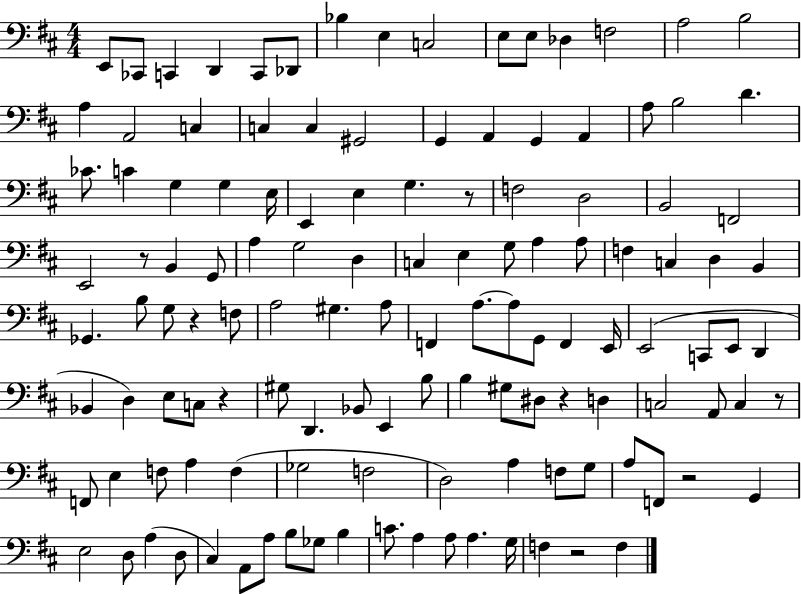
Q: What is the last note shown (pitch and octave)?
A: F3